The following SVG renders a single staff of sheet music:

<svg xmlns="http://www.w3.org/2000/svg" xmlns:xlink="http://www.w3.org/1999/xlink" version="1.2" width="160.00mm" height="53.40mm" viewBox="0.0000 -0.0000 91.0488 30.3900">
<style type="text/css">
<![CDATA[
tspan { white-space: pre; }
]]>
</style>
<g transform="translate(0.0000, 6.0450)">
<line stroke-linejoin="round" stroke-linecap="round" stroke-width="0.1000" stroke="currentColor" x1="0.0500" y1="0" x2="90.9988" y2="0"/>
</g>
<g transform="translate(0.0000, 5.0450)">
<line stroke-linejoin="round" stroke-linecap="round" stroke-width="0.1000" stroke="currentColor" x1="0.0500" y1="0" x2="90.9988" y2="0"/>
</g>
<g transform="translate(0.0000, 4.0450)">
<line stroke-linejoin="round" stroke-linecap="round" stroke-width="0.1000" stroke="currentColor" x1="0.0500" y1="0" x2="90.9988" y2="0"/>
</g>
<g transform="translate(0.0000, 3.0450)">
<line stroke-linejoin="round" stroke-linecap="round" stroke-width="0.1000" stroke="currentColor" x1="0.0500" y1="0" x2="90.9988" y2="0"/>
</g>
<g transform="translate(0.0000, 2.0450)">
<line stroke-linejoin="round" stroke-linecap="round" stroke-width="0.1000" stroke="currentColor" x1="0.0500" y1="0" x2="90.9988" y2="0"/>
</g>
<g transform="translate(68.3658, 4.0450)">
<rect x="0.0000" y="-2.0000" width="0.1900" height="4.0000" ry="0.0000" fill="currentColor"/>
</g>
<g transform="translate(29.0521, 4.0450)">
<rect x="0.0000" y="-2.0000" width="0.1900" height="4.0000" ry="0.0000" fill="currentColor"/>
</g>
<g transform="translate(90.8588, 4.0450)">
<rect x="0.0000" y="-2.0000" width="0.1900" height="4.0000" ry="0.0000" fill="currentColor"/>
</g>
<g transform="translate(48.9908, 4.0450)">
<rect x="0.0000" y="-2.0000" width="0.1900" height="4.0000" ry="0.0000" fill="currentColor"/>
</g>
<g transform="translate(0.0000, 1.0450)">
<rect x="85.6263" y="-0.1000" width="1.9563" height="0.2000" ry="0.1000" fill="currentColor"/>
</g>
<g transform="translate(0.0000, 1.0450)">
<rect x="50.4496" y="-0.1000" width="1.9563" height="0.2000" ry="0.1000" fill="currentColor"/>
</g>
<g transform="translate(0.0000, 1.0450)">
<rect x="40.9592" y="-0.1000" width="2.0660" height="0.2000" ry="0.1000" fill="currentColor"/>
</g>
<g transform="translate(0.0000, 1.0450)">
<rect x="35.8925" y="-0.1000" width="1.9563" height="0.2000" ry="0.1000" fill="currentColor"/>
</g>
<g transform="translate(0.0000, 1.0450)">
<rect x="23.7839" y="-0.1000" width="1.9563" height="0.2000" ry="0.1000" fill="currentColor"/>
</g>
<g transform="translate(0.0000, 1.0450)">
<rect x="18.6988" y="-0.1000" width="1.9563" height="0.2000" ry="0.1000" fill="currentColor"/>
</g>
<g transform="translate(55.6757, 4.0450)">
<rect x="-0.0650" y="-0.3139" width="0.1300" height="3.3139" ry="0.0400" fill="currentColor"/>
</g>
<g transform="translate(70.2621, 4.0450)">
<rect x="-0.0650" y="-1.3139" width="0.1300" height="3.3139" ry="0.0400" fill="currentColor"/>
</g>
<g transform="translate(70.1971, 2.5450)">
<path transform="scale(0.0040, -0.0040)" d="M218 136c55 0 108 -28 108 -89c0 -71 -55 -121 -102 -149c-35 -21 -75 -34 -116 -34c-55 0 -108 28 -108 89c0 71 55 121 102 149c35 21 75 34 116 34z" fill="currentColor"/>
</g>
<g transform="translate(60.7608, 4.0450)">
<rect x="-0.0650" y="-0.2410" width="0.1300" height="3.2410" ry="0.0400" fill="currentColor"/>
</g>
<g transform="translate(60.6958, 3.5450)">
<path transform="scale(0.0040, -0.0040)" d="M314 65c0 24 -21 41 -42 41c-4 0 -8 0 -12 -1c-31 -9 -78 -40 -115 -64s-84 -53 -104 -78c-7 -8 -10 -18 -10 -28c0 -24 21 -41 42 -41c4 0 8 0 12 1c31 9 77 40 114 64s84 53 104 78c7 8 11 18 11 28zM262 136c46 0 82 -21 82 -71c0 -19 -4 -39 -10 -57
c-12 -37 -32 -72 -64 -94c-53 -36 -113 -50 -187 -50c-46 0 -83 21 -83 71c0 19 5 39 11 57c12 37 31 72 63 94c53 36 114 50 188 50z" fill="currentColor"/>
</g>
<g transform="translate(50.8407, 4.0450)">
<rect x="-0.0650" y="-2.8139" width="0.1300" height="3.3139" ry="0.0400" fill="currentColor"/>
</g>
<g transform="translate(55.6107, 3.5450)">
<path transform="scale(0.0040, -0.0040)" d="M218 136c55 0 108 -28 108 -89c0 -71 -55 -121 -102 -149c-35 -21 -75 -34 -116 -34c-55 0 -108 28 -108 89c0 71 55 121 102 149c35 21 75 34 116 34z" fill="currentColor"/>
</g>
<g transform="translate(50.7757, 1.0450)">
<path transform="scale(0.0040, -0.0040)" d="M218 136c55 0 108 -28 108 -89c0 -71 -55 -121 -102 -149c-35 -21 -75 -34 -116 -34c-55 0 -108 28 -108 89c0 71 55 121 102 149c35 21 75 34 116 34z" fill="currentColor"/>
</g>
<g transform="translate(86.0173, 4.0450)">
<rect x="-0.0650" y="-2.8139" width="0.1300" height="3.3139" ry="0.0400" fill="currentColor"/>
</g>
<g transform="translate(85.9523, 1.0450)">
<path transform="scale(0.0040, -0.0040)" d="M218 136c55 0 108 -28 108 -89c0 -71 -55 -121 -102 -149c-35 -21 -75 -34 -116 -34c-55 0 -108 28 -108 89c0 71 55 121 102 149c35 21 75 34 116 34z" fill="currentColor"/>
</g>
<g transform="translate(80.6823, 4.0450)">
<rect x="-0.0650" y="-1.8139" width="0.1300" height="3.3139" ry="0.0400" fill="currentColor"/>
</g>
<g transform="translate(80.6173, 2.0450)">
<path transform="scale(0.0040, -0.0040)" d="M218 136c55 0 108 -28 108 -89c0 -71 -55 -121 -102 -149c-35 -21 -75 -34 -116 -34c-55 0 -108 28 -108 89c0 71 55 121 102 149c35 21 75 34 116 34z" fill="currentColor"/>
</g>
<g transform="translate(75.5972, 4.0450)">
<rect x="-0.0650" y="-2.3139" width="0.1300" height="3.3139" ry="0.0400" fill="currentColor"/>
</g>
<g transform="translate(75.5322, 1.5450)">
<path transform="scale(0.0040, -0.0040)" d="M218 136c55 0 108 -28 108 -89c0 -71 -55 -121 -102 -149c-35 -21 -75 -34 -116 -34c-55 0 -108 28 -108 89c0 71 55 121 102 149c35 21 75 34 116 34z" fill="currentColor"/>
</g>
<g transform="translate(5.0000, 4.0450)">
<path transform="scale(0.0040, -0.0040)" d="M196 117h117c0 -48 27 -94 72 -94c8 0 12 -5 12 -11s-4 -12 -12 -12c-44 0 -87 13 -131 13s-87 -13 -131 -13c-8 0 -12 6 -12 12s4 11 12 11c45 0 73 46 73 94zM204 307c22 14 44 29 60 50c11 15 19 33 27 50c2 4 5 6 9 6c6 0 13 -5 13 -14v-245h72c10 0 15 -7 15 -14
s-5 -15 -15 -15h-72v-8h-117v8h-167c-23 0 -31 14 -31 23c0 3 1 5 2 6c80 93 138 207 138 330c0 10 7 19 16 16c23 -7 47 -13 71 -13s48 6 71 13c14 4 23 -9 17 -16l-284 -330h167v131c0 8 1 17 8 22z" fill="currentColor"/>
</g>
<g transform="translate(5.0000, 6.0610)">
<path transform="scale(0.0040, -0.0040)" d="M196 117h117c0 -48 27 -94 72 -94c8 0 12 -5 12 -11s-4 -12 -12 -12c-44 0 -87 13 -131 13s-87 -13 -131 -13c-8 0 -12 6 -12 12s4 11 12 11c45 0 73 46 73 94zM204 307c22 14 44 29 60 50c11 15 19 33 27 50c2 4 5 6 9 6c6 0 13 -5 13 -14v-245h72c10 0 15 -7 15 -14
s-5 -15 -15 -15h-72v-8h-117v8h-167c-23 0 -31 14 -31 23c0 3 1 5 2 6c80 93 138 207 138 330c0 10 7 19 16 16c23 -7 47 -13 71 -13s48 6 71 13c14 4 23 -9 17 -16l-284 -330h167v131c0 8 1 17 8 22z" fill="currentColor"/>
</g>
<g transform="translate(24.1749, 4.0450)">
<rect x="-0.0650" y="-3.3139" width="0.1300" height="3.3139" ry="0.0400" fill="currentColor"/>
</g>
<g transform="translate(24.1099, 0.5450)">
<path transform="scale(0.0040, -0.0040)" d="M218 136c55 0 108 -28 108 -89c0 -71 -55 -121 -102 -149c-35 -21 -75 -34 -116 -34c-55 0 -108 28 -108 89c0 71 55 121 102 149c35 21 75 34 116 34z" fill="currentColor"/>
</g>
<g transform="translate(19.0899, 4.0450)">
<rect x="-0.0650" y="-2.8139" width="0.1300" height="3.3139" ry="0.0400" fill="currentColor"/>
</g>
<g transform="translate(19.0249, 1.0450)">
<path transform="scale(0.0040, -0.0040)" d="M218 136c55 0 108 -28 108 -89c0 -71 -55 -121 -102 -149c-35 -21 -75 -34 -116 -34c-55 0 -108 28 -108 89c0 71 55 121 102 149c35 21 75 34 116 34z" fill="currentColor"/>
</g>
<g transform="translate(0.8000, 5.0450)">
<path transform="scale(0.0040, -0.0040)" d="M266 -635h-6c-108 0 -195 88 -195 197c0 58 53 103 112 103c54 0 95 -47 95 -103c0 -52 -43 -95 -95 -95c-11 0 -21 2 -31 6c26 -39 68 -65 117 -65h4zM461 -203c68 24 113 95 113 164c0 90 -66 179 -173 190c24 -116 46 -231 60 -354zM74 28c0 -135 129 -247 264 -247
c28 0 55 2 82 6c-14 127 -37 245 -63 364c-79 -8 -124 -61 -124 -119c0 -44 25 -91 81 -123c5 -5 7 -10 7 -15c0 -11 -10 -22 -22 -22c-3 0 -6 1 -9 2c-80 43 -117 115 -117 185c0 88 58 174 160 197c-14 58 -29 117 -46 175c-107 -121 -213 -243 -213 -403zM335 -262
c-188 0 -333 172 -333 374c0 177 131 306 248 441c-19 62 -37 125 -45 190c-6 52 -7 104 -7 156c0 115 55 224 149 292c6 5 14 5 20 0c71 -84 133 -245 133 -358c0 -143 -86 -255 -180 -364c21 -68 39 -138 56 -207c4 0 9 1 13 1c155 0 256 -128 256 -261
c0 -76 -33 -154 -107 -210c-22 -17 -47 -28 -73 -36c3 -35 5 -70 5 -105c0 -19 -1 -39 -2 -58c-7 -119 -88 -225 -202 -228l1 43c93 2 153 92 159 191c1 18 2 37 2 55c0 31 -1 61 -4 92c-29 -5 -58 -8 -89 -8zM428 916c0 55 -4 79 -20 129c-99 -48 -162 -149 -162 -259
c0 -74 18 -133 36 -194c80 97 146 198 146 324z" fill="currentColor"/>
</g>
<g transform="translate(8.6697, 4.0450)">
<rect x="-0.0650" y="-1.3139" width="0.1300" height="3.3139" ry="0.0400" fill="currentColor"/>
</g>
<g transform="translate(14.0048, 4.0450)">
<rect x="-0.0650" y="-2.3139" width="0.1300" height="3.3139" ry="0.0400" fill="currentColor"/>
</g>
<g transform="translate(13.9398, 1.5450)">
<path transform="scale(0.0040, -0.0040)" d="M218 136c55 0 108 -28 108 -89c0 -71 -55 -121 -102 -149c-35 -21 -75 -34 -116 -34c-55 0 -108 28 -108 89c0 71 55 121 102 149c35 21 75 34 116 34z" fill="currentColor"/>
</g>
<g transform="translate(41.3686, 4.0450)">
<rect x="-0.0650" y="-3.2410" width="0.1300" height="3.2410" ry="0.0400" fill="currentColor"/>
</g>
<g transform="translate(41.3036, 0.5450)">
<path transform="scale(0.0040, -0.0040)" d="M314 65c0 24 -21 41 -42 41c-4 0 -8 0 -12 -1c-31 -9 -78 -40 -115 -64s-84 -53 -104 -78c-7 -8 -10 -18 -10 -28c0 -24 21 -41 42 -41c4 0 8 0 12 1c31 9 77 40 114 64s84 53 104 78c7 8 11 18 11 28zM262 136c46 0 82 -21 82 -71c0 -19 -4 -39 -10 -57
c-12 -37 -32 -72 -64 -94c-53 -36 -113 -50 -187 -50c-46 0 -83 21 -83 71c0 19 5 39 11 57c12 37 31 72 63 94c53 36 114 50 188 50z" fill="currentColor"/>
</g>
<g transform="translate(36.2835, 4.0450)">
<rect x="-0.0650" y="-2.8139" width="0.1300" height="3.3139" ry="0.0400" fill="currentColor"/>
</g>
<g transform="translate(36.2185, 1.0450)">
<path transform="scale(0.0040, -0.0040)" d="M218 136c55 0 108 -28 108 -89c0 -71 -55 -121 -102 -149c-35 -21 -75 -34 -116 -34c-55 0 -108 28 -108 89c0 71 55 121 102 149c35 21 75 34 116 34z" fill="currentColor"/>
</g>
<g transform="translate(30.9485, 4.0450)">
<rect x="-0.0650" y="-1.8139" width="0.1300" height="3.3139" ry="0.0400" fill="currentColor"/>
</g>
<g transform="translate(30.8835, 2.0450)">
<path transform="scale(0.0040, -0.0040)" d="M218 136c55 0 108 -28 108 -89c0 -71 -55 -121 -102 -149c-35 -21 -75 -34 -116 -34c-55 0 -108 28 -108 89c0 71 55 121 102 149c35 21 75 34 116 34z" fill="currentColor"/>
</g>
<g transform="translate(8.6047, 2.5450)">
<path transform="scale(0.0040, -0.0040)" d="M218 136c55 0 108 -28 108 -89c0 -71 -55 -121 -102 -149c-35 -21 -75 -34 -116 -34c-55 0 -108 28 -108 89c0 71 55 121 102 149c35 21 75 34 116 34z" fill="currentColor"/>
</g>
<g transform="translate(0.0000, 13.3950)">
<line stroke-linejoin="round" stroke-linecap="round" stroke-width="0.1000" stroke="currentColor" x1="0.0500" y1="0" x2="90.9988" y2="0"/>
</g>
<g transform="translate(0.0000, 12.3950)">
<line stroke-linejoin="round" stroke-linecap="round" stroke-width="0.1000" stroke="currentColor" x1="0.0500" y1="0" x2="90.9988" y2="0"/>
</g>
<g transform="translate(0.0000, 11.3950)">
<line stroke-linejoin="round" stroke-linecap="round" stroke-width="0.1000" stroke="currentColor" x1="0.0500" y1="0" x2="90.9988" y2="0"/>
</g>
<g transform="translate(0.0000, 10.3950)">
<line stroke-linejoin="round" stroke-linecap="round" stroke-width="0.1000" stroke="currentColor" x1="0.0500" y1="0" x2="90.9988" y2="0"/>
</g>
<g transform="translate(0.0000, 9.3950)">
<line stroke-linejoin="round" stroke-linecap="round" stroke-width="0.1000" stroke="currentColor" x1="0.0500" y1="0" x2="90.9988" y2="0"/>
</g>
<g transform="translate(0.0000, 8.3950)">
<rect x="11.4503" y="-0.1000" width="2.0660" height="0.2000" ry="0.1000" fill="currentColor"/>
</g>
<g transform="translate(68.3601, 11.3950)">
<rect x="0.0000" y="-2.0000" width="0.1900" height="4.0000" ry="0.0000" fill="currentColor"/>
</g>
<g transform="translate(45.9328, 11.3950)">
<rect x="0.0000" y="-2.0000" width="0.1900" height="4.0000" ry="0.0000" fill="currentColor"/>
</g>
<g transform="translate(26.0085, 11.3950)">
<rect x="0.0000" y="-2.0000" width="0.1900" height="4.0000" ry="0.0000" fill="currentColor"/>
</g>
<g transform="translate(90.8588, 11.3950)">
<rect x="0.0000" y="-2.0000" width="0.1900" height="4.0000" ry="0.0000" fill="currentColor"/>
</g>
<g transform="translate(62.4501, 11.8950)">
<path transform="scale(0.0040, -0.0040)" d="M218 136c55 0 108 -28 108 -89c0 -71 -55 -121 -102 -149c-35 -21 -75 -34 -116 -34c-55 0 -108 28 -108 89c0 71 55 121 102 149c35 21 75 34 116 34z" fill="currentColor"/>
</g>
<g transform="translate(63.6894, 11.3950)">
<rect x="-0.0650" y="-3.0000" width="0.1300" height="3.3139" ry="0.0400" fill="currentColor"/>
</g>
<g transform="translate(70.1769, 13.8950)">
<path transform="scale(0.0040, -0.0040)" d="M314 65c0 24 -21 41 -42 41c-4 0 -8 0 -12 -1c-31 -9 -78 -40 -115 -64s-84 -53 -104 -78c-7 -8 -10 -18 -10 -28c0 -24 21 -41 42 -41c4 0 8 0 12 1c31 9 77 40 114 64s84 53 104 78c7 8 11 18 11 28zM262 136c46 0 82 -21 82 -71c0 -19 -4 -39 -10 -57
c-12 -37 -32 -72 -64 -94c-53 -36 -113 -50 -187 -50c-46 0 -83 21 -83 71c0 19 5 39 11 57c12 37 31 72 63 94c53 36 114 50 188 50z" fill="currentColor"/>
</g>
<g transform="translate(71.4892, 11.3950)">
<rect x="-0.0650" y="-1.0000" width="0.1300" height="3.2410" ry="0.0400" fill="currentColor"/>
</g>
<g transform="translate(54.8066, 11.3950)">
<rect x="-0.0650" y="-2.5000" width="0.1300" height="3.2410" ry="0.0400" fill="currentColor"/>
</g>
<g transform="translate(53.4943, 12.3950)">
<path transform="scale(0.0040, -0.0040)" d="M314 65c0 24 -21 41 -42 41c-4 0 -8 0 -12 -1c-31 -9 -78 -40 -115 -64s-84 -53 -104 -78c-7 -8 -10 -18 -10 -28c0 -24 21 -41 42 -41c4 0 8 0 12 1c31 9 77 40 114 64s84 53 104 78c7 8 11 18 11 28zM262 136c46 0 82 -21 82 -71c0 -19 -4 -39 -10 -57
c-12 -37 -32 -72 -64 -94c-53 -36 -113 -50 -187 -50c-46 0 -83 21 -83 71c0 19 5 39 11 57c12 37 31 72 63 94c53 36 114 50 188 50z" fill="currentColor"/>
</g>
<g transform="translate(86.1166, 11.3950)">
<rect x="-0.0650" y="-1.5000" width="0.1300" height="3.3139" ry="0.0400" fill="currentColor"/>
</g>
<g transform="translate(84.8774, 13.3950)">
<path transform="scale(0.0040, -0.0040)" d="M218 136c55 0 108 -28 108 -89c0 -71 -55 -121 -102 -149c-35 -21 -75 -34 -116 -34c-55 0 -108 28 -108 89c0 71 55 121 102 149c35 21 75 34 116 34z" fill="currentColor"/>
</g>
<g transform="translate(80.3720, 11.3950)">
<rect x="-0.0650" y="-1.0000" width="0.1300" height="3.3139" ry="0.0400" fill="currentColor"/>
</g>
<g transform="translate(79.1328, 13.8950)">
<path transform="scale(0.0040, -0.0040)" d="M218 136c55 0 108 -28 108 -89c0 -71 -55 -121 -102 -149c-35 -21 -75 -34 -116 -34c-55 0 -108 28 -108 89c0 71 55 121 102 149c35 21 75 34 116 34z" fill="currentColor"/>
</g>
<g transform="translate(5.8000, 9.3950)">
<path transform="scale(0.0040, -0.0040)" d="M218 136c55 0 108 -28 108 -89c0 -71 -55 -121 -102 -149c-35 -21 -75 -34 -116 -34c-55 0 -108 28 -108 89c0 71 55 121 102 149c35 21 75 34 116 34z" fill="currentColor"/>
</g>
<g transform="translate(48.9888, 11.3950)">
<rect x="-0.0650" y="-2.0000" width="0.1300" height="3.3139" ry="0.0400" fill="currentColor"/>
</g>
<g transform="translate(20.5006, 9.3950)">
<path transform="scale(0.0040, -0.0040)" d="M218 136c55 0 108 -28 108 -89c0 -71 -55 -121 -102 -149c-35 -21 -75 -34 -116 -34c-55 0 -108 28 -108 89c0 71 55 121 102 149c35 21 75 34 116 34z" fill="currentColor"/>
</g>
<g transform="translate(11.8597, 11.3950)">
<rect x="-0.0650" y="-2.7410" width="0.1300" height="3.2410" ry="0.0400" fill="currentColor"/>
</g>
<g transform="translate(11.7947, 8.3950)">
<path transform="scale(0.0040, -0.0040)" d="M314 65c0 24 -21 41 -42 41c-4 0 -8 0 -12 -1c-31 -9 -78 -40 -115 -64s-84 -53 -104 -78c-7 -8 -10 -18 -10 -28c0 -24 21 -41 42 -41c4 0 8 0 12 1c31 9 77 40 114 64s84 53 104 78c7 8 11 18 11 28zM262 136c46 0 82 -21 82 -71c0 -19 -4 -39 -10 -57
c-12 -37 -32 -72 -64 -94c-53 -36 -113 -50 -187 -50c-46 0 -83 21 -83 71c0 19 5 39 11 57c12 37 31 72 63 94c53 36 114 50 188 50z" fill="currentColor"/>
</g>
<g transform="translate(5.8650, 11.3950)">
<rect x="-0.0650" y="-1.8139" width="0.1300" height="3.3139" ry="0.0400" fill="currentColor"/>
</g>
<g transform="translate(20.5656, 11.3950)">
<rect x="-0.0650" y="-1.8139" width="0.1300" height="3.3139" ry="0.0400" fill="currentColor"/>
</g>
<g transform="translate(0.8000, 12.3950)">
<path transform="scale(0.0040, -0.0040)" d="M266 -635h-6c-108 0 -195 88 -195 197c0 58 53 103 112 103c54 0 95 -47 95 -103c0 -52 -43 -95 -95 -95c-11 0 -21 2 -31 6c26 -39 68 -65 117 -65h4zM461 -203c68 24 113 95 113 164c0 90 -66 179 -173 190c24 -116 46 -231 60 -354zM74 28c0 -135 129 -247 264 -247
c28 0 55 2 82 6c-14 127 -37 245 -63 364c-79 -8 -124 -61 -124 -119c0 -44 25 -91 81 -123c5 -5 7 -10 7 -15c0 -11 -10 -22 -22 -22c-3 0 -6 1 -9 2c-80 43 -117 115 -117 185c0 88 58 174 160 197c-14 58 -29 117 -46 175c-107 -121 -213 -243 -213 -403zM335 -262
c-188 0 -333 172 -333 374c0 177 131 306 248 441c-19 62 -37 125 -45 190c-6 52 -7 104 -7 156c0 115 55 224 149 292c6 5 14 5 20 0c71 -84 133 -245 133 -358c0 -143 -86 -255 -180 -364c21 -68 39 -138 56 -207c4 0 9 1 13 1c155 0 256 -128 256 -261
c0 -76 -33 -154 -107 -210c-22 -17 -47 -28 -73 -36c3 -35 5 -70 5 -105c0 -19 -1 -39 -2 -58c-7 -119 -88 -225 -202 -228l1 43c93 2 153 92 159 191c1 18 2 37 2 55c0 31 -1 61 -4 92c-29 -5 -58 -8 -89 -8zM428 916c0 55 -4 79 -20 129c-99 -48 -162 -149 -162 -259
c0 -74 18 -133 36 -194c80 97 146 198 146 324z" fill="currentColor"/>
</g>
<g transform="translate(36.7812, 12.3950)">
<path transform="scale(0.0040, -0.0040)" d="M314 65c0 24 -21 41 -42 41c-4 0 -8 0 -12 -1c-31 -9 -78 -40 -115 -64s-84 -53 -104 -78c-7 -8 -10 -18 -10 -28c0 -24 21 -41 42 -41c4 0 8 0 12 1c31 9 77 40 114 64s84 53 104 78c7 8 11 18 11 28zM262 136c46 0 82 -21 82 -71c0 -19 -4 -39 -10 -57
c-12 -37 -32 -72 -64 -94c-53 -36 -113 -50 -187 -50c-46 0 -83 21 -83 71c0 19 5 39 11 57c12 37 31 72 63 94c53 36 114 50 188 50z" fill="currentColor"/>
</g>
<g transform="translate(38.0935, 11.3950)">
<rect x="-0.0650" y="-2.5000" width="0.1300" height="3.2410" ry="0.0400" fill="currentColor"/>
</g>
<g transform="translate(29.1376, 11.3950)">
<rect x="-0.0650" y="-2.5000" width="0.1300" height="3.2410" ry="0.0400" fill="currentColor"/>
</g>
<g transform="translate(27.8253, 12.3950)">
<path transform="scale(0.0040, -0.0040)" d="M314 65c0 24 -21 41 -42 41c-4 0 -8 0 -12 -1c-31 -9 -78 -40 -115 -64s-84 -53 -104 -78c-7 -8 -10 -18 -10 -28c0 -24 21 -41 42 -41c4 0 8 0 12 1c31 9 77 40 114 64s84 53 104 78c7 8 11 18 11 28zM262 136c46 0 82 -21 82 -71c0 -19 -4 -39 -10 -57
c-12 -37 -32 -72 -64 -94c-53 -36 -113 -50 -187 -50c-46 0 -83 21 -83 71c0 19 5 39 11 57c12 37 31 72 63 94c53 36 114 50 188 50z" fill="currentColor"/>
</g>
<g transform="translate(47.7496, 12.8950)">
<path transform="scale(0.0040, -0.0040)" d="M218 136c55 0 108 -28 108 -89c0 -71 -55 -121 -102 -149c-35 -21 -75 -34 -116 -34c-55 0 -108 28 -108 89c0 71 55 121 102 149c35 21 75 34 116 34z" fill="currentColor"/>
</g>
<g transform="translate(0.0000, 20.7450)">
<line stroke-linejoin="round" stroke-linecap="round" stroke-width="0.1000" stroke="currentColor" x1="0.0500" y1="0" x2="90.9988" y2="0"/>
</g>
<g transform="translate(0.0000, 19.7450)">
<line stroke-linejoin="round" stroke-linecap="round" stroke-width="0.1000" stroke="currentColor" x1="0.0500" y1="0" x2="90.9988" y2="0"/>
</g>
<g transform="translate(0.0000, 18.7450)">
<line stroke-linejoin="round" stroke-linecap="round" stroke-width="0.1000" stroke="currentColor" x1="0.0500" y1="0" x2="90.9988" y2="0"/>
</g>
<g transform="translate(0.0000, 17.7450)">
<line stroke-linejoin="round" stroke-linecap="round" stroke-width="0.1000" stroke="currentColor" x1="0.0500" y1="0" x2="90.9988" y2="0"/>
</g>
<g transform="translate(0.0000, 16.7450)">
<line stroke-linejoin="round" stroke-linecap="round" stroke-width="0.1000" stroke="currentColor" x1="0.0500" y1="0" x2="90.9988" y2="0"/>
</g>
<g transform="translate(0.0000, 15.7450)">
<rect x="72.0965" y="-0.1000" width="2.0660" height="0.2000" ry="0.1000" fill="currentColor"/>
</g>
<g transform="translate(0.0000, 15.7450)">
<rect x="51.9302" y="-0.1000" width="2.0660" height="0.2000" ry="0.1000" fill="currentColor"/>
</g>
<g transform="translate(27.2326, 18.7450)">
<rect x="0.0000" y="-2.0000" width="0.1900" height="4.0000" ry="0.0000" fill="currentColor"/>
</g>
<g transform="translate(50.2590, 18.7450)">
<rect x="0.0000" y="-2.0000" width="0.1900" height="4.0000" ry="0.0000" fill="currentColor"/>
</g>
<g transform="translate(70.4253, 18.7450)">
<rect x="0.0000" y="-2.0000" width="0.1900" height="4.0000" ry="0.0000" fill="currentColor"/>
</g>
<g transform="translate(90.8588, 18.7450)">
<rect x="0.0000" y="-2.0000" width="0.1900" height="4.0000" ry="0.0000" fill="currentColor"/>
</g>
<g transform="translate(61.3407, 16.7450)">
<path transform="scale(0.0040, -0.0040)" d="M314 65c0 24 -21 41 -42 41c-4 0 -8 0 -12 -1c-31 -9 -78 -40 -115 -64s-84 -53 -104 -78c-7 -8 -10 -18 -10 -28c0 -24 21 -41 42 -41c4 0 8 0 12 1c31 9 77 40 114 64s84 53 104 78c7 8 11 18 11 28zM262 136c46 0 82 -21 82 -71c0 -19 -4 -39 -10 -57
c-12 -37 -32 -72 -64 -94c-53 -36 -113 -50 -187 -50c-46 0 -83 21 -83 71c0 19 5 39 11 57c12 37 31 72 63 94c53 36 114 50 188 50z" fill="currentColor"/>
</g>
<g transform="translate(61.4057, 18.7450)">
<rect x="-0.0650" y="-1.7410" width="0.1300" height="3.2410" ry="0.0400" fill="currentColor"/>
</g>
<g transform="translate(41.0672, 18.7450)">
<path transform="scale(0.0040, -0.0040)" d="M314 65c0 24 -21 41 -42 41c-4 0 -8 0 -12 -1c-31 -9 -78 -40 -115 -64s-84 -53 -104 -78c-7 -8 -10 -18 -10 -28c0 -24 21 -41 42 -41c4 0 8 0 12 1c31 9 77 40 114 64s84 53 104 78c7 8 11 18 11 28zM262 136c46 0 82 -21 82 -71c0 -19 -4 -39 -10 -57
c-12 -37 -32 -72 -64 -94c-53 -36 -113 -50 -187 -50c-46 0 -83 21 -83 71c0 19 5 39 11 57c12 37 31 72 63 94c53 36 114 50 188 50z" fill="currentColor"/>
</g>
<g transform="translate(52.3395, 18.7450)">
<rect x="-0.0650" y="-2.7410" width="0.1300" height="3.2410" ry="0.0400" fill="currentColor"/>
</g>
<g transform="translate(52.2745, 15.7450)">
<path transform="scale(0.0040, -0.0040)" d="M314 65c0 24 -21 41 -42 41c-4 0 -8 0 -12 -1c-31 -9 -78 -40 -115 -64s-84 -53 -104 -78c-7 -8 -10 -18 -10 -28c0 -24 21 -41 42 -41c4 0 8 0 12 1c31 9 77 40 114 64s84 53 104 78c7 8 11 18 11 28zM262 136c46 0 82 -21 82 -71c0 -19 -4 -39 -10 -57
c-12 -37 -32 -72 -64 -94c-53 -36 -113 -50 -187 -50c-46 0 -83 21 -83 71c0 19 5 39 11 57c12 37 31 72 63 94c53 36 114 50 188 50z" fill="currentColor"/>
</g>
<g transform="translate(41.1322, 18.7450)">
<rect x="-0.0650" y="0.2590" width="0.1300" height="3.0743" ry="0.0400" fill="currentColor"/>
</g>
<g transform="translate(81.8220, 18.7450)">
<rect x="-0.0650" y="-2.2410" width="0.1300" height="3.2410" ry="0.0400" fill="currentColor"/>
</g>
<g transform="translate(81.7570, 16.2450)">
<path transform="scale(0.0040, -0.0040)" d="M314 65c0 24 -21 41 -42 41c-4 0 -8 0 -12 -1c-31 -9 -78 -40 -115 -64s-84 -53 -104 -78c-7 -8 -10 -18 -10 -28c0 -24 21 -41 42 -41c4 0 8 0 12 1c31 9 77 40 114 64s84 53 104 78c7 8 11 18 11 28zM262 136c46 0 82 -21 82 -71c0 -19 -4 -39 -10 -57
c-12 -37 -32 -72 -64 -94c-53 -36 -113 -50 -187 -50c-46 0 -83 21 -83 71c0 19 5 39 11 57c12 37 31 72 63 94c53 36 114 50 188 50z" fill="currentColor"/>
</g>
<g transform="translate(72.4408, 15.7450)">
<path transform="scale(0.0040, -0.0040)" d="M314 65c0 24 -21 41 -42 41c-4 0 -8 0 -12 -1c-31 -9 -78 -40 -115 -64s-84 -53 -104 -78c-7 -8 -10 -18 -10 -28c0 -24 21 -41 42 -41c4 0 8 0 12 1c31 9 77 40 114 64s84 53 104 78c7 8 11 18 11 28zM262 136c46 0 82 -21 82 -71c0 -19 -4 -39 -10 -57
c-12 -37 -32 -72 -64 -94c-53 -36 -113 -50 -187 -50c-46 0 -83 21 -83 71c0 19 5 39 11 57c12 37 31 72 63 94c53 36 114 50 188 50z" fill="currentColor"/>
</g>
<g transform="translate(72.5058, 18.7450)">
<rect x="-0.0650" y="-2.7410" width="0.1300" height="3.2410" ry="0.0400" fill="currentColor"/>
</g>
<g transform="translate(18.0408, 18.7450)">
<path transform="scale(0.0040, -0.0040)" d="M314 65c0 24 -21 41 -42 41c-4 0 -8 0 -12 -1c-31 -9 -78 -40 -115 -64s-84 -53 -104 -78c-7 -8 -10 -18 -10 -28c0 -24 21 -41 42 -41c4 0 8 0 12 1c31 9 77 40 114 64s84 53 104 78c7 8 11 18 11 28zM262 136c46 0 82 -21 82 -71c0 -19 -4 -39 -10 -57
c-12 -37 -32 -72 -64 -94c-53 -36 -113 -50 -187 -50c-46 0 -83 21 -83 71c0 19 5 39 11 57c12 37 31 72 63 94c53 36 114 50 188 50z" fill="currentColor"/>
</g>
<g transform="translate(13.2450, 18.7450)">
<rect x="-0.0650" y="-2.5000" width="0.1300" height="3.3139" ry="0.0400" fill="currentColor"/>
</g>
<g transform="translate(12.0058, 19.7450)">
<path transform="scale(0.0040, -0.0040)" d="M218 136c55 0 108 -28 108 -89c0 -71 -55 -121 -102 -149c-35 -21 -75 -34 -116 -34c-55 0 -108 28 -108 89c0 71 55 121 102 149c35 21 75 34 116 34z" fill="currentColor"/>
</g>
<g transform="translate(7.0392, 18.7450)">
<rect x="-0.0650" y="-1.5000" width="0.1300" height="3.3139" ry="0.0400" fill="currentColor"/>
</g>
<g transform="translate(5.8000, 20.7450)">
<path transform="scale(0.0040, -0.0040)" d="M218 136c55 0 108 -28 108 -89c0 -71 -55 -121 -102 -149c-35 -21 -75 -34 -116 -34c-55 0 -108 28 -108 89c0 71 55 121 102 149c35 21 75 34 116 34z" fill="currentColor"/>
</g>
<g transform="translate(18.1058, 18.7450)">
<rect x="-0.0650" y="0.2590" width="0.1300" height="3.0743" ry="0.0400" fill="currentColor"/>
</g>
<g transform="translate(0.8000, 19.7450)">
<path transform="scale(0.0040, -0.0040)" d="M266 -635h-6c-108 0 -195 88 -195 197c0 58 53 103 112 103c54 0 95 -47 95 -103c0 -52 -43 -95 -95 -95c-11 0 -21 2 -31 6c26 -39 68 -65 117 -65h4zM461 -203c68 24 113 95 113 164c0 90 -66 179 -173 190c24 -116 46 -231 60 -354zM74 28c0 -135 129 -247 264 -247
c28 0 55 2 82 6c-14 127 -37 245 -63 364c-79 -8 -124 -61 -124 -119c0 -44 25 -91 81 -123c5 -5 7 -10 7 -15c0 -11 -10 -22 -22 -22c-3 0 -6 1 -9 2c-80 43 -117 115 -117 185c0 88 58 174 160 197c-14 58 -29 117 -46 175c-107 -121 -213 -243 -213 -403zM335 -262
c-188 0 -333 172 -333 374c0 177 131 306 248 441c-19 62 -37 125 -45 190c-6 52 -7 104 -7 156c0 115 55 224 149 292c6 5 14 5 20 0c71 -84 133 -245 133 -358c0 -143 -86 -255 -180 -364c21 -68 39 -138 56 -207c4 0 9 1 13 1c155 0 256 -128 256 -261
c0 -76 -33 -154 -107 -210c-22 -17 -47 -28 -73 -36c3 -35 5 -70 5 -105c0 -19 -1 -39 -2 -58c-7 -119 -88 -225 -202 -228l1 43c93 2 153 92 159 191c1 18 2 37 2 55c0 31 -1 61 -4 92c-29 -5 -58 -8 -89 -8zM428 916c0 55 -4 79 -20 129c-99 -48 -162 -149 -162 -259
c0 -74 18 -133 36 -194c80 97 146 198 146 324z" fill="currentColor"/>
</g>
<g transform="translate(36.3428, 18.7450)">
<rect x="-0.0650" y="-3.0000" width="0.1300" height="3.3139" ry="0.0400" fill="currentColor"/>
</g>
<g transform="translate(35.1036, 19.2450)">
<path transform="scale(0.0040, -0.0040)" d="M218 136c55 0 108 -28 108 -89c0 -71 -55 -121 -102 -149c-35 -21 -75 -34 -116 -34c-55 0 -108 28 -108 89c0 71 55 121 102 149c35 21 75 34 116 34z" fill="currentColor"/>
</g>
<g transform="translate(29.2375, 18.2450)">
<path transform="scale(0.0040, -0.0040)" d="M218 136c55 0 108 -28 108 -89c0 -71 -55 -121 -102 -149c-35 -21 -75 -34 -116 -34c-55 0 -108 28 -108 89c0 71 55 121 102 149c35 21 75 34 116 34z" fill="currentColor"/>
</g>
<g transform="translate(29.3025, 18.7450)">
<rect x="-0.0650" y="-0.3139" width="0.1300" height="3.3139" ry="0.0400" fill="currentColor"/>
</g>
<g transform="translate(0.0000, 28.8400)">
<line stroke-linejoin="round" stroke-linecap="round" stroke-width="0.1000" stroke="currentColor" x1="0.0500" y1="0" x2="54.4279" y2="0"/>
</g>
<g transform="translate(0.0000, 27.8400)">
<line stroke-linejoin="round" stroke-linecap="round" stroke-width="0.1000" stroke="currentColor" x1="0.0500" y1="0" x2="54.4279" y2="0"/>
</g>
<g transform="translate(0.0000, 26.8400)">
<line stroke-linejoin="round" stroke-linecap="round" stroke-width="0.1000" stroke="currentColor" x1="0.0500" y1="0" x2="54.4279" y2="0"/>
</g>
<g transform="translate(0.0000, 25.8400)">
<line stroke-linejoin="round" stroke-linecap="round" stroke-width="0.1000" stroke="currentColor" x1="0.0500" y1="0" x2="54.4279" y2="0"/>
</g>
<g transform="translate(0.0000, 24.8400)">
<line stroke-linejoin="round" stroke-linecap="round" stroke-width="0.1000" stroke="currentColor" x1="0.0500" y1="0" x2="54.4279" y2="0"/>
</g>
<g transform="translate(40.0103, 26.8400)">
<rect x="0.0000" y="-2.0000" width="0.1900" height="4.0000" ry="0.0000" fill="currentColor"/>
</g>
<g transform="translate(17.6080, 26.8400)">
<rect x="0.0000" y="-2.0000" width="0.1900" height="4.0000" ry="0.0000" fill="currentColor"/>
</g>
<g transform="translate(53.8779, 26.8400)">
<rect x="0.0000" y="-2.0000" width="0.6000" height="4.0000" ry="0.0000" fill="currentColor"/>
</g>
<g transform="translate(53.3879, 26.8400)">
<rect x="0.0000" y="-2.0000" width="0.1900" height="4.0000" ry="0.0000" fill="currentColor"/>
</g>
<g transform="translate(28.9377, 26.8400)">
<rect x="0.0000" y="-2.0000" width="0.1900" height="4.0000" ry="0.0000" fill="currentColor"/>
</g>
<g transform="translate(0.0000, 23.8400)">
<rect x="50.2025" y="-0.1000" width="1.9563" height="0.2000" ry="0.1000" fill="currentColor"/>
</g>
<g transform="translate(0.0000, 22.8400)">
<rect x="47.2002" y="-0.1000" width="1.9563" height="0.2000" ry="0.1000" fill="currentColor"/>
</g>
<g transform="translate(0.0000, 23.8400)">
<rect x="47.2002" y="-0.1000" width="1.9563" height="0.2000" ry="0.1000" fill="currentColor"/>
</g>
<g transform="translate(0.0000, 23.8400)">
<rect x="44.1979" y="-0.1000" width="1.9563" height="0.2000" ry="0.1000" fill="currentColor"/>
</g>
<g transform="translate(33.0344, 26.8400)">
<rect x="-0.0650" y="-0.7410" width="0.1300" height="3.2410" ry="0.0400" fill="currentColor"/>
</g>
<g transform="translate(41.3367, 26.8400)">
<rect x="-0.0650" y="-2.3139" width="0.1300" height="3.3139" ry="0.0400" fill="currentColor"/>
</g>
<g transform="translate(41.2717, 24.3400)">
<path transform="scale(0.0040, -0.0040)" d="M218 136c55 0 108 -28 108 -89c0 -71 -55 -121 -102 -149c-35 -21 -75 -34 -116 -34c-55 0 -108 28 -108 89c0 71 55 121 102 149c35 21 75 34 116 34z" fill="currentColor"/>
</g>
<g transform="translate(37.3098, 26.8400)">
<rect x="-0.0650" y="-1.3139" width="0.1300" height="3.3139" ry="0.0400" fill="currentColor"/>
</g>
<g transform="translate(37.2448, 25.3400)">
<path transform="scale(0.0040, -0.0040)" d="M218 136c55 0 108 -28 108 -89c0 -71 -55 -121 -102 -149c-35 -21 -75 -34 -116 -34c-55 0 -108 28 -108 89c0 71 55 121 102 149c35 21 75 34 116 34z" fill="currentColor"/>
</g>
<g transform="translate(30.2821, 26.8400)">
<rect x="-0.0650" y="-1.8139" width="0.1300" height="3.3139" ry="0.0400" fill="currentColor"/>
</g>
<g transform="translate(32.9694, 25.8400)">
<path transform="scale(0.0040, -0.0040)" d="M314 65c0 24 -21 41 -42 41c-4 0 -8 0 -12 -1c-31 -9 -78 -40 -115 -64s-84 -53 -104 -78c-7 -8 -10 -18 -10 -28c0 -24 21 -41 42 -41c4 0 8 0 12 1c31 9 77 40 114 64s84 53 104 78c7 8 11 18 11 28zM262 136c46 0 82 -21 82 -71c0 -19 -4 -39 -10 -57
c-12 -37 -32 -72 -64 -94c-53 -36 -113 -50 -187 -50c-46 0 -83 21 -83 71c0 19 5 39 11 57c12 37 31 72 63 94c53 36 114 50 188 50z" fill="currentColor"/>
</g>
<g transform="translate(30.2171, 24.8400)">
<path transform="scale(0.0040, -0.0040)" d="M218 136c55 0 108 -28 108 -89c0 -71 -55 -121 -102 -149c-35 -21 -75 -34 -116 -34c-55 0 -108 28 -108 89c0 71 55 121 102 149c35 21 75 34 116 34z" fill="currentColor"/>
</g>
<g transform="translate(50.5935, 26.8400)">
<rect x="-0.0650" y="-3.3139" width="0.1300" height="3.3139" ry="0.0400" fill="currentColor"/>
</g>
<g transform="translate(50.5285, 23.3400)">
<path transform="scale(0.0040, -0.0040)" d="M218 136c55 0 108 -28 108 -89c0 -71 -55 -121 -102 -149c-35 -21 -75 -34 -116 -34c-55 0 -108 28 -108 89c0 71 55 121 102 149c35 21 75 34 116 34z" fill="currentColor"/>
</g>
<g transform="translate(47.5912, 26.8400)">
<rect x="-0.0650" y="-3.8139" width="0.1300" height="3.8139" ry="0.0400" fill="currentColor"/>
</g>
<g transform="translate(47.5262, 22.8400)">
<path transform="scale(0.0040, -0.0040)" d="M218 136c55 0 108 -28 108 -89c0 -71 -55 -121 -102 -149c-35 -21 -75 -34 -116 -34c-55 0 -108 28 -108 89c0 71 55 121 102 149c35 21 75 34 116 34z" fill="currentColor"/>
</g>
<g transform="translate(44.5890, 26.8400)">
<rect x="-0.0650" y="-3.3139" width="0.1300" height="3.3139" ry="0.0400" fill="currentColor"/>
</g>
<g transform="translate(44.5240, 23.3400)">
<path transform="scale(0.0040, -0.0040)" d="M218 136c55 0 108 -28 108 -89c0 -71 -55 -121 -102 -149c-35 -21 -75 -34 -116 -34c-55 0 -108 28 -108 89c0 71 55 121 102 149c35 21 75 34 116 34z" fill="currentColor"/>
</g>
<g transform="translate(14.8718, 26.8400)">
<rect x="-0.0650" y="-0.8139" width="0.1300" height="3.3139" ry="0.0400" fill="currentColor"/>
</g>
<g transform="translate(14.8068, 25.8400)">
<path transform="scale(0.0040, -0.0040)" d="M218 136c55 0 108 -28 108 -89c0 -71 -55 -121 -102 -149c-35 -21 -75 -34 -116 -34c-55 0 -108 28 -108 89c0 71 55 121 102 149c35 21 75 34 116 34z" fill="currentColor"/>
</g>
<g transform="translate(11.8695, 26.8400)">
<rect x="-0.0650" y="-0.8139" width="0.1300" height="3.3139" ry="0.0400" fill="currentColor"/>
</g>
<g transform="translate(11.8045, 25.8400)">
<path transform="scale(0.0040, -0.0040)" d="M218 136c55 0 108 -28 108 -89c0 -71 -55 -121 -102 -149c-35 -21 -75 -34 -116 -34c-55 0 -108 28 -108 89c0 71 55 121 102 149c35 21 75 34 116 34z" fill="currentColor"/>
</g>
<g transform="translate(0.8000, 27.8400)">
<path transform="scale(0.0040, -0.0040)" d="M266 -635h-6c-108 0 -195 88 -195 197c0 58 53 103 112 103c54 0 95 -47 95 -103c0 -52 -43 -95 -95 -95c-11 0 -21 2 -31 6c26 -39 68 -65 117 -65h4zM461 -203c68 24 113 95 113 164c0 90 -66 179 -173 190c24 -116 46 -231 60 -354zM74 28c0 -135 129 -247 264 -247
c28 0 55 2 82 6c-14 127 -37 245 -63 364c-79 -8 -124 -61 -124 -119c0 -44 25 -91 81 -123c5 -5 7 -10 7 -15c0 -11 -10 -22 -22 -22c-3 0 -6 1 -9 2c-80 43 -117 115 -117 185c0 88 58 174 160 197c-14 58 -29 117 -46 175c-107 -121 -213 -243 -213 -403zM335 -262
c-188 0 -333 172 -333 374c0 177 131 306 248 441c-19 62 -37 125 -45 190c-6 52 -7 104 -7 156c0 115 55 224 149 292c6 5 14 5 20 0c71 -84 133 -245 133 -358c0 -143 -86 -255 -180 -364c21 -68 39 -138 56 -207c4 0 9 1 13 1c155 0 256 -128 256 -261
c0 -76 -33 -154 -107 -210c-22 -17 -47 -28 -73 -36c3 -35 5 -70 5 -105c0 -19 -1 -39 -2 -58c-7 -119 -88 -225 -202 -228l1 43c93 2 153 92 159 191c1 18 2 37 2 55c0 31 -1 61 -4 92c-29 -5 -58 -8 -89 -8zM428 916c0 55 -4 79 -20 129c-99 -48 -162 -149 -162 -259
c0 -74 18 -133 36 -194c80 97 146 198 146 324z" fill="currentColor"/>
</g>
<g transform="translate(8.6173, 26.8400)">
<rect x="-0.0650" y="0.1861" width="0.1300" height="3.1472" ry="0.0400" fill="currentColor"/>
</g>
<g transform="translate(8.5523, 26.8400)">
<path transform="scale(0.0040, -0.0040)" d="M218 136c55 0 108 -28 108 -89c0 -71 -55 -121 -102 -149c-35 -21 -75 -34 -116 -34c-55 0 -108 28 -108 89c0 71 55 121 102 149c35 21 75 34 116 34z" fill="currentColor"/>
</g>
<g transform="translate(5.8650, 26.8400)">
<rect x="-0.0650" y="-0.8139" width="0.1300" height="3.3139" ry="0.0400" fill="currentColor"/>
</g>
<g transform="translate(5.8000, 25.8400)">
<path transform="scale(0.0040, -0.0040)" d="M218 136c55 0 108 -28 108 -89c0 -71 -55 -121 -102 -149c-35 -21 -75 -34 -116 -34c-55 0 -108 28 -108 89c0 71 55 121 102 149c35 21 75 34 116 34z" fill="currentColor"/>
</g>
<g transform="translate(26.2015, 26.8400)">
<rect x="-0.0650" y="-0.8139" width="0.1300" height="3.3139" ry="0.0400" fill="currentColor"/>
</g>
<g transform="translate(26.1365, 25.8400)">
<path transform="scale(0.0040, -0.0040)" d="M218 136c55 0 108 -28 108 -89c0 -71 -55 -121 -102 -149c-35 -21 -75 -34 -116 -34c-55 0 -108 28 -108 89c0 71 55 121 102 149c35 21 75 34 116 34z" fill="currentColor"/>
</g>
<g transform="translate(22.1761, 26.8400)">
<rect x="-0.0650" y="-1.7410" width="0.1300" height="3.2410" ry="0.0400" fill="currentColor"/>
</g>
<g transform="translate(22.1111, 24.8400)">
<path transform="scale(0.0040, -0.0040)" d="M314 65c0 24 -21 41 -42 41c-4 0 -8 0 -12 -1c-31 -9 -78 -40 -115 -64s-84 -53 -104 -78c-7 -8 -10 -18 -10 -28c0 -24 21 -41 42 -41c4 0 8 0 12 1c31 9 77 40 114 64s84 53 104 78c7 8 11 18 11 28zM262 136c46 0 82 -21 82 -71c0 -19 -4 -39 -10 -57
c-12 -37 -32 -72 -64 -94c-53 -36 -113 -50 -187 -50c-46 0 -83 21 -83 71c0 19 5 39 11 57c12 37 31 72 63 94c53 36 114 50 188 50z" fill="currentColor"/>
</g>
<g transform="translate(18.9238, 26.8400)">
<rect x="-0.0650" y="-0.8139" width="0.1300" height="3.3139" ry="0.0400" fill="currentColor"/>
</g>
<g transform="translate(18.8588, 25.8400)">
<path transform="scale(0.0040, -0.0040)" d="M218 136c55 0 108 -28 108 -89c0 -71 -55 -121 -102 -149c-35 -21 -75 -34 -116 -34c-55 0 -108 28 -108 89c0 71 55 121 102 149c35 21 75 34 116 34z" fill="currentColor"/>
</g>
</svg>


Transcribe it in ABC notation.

X:1
T:
M:4/4
L:1/8
K:C
e2 g2 a2 b2 | f2 a2 b4 | a2 c2 c4 | e2 g2 f2 a2 |
f2 a4 f2 | G4 G4 | F2 G4 A2 | D4 D2 E2 |
E2 G2 B4 | c2 A2 B4 | a4 f4 | a4 g4 |
d2 B2 d2 d2 | d2 f4 d2 | f2 d4 e2 | g2 b2 c'2 b2 |]